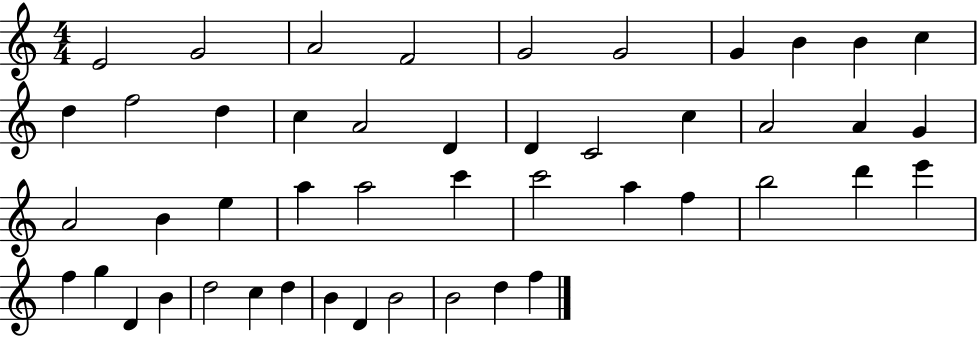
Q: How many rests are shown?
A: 0